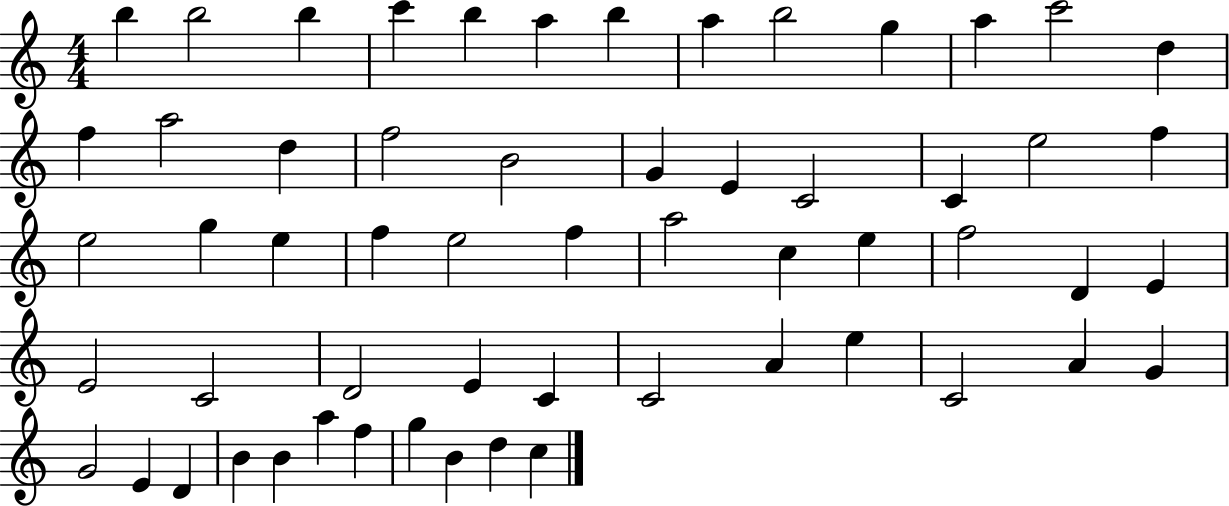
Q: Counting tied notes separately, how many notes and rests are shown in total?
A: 58